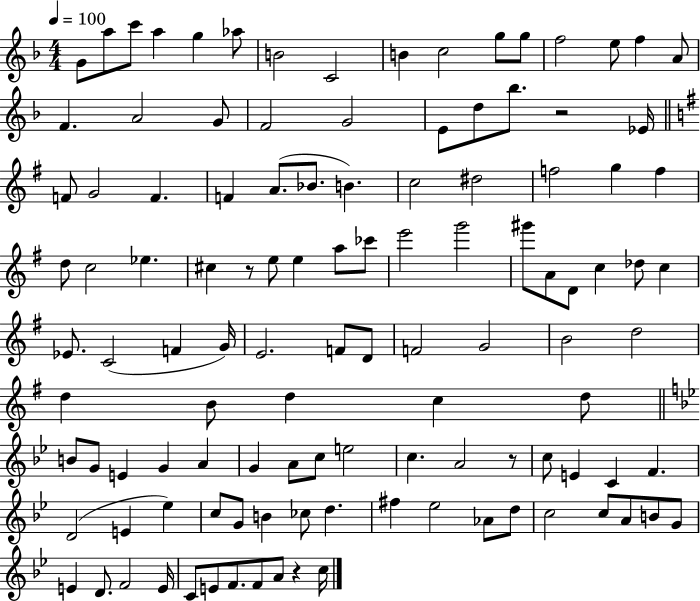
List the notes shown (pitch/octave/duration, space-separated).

G4/e A5/e C6/e A5/q G5/q Ab5/e B4/h C4/h B4/q C5/h G5/e G5/e F5/h E5/e F5/q A4/e F4/q. A4/h G4/e F4/h G4/h E4/e D5/e Bb5/e. R/h Eb4/s F4/e G4/h F4/q. F4/q A4/e. Bb4/e. B4/q. C5/h D#5/h F5/h G5/q F5/q D5/e C5/h Eb5/q. C#5/q R/e E5/e E5/q A5/e Cb6/e E6/h G6/h G#6/e A4/e D4/e C5/q Db5/e C5/q Eb4/e. C4/h F4/q G4/s E4/h. F4/e D4/e F4/h G4/h B4/h D5/h D5/q B4/e D5/q C5/q D5/e B4/e G4/e E4/q G4/q A4/q G4/q A4/e C5/e E5/h C5/q. A4/h R/e C5/e E4/q C4/q F4/q. D4/h E4/q Eb5/q C5/e G4/e B4/q Cb5/e D5/q. F#5/q Eb5/h Ab4/e D5/e C5/h C5/e A4/e B4/e G4/e E4/q D4/e. F4/h E4/s C4/e E4/e F4/e. F4/e A4/e R/q C5/s